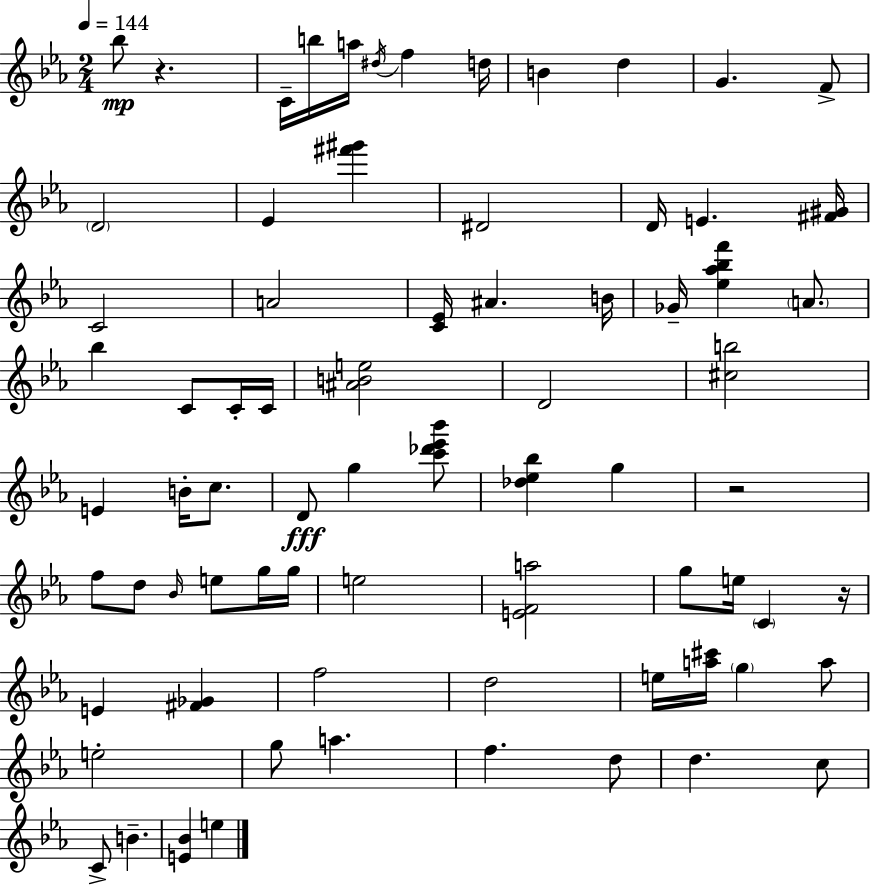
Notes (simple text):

Bb5/e R/q. C4/s B5/s A5/s {D#5/s} F5/q D5/s B4/q D5/q G4/q. F4/e D4/h Eb4/q [F#6,G#6]/q D#4/h D4/s E4/q. [F#4,G#4]/s C4/h A4/h [C4,Eb4]/s A#4/q. B4/s Gb4/s [Eb5,Ab5,Bb5,F6]/q A4/e. Bb5/q C4/e C4/s C4/s [A#4,B4,E5]/h D4/h [C#5,B5]/h E4/q B4/s C5/e. D4/e G5/q [C6,Db6,Eb6,Bb6]/e [Db5,Eb5,Bb5]/q G5/q R/h F5/e D5/e {Bb4/s} E5/e G5/s G5/s E5/h [E4,F4,A5]/h G5/e E5/s C4/q R/s E4/q [F#4,Gb4]/q F5/h D5/h E5/s [A5,C#6]/s G5/q A5/e E5/h G5/e A5/q. F5/q. D5/e D5/q. C5/e C4/e B4/q. [E4,Bb4]/q E5/q